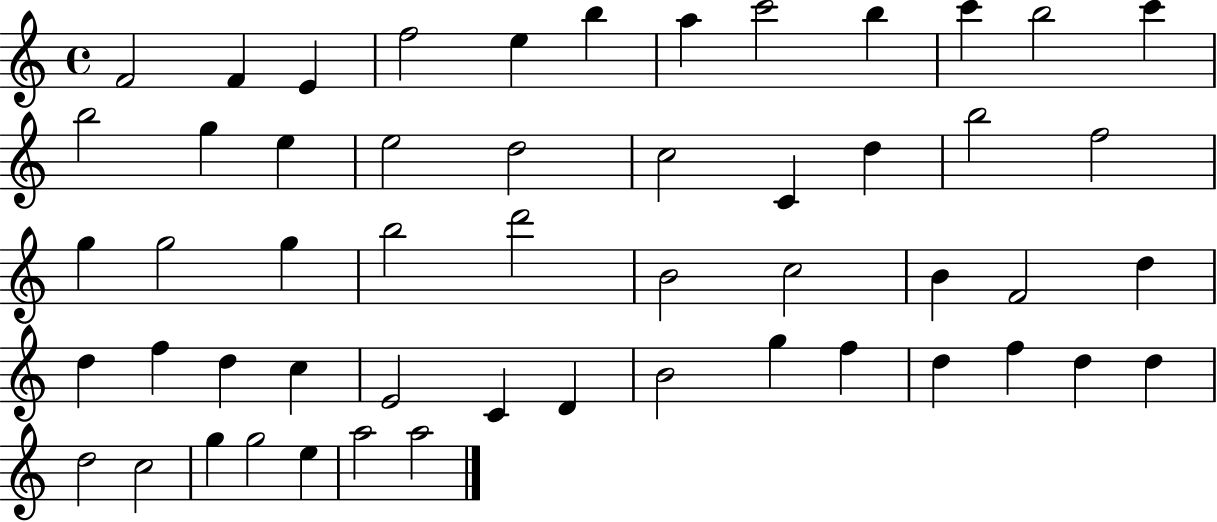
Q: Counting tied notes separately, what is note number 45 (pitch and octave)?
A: D5